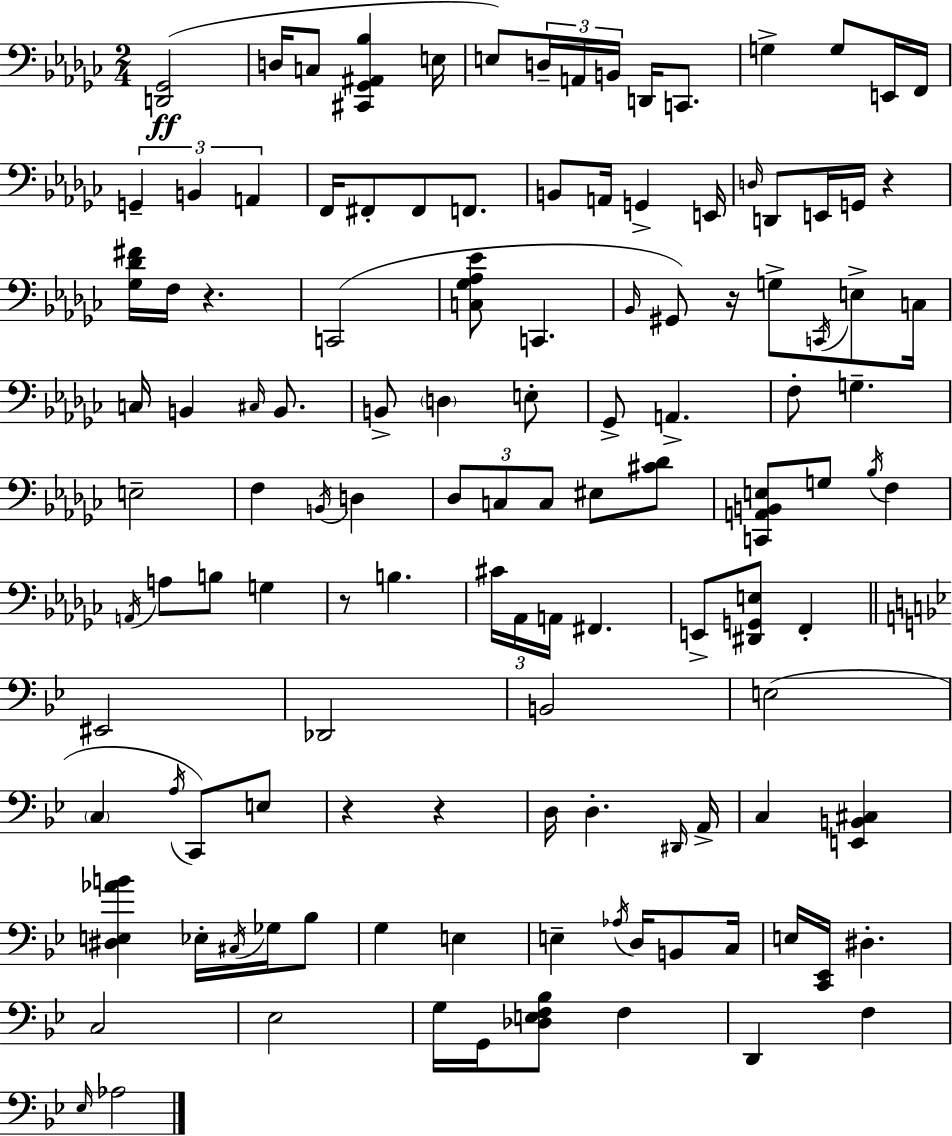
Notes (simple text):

[D2,Gb2]/h D3/s C3/e [C#2,Gb2,A#2,Bb3]/q E3/s E3/e 3(D3/s A2/s B2/s) D2/s C2/e. G3/q G3/e E2/s F2/s 3(G2/q B2/q A2/q) F2/s F#2/e F#2/e F2/e. B2/e A2/s G2/q E2/s {D3/s} D2/e E2/s G2/s R/q [Gb3,Db4,F#4]/s F3/s R/q. C2/h [C3,Gb3,Ab3,Eb4]/e C2/q. {Bb2/s} G#2/e R/s G3/e {C2/s} E3/e C3/s C3/s B2/q {C#3/s} B2/e. B2/e D3/q E3/e Gb2/e A2/q. F3/e G3/q. E3/h F3/q {B2/s} D3/q 3(Db3/e C3/e C3/e) E#3/e [C#4,Db4]/e [C2,A2,B2,E3]/e G3/e {Bb3/s} F3/q {A2/s} A3/e B3/e G3/q R/e B3/q. 3(C#4/s Ab2/s A2/s) F#2/q. E2/e [D#2,G2,E3]/e F2/q E#2/h Db2/h B2/h E3/h C3/q {A3/s} C2/e E3/e R/q R/q D3/s D3/q. {D#2/s} A2/s C3/q [E2,B2,C#3]/q [D#3,E3,Ab4,B4]/q Eb3/s {C#3/s} Gb3/s Bb3/e G3/q E3/q E3/q {Ab3/s} D3/s B2/e C3/s E3/s [C2,Eb2]/s D#3/q. C3/h Eb3/h G3/s G2/s [Db3,E3,F3,Bb3]/e F3/q D2/q F3/q {Eb3/s} Ab3/h